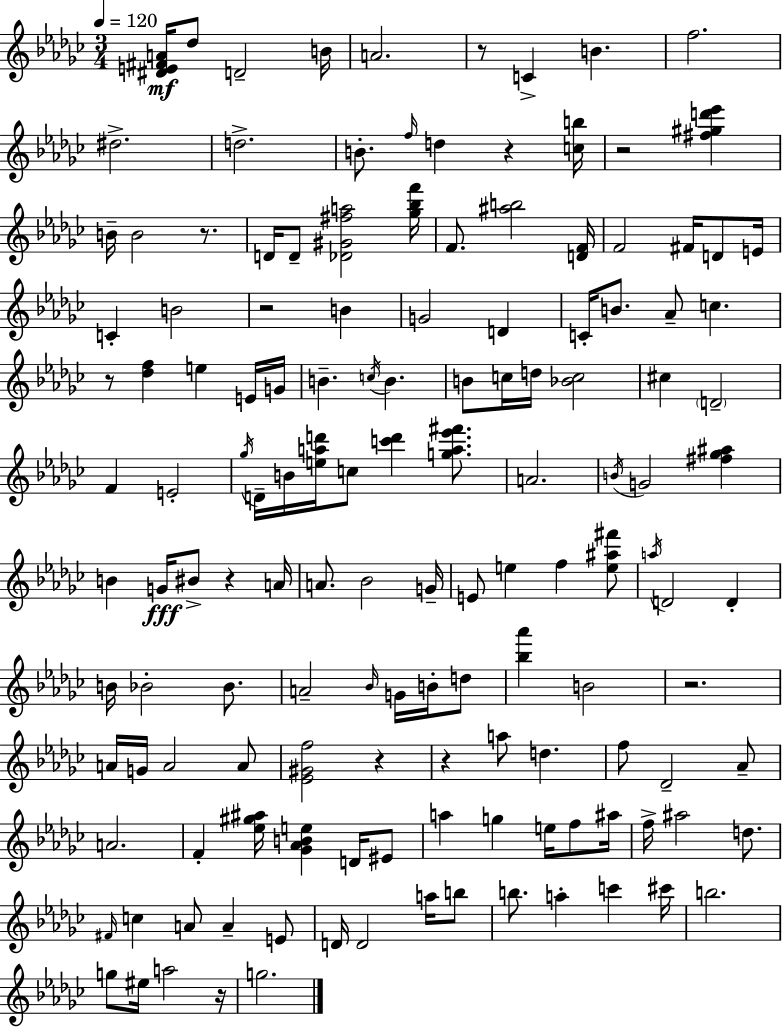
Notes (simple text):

[D#4,E4,F#4,A4]/s Db5/e D4/h B4/s A4/h. R/e C4/q B4/q. F5/h. D#5/h. D5/h. B4/e. {F5/s} D5/q R/q [C5,B5]/s R/h [F#5,G#5,D6,Eb6]/q B4/s B4/h R/e. D4/s D4/e [Db4,G#4,F#5,A5]/h [Gb5,Bb5,F6]/s F4/e. [A#5,B5]/h [D4,F4]/s F4/h F#4/s D4/e E4/s C4/q B4/h R/h B4/q G4/h D4/q C4/s B4/e. Ab4/e C5/q. R/e [Db5,F5]/q E5/q E4/s G4/s B4/q. {C5/s} B4/q. B4/e C5/s D5/s [Bb4,C5]/h C#5/q D4/h F4/q E4/h {Gb5/s} D4/s B4/s [E5,A5,D6]/s C5/e [C6,D6]/q [G5,A5,Eb6,F#6]/e. A4/h. {B4/s} G4/h [F#5,Gb5,A#5]/q B4/q G4/s B#4/e R/q A4/s A4/e. Bb4/h G4/s E4/e E5/q F5/q [E5,A#5,F#6]/e {A5/s} D4/h D4/q B4/s Bb4/h Bb4/e. A4/h {Bb4/s} G4/s B4/s D5/e [Bb5,Ab6]/q B4/h R/h. A4/s G4/s A4/h A4/e [Eb4,G#4,F5]/h R/q R/q A5/e D5/q. F5/e Db4/h Ab4/e A4/h. F4/q [Eb5,G#5,A#5]/s [Gb4,Ab4,B4,E5]/q D4/s E#4/e A5/q G5/q E5/s F5/e A#5/s F5/s A#5/h D5/e. {F#4/s} C5/q A4/e A4/q E4/e D4/s D4/h A5/s B5/e B5/e. A5/q C6/q C#6/s B5/h. G5/e E#5/s A5/h R/s G5/h.